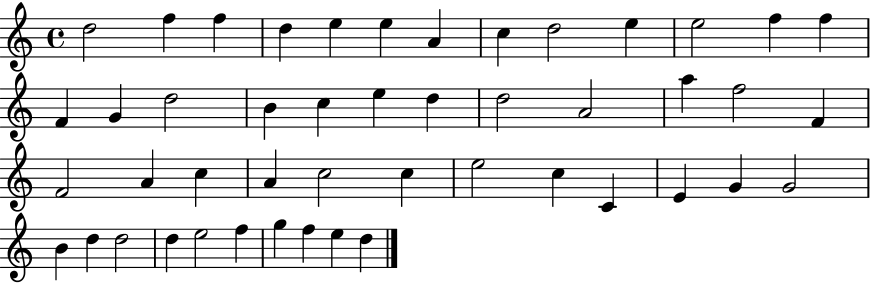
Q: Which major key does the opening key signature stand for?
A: C major